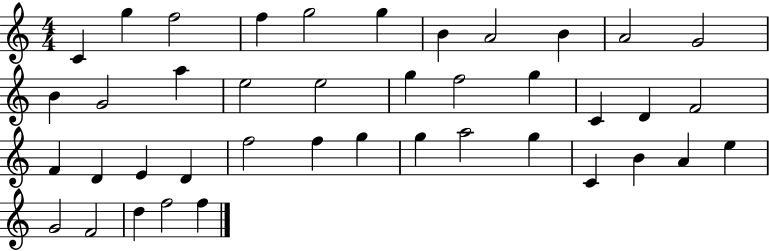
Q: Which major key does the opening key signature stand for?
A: C major